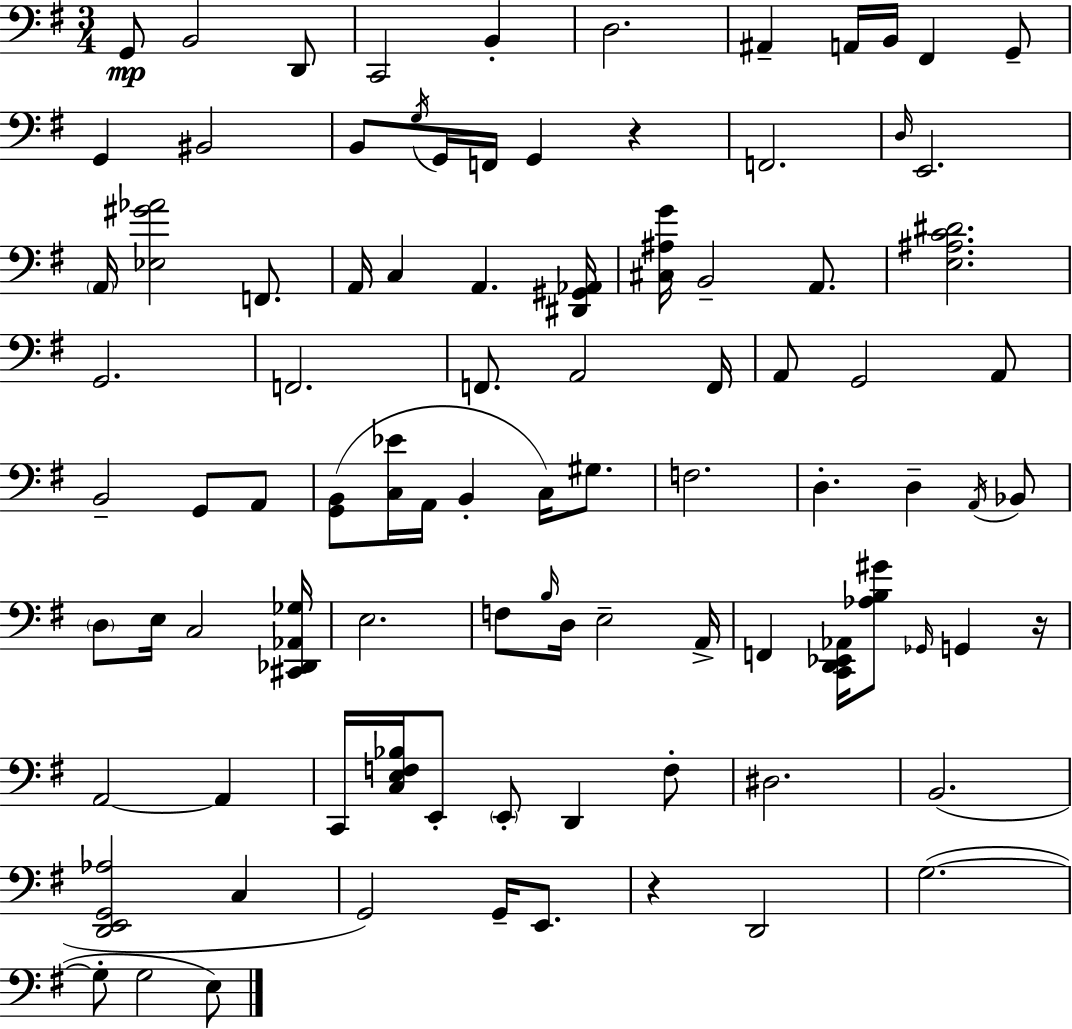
{
  \clef bass
  \numericTimeSignature
  \time 3/4
  \key g \major
  g,8\mp b,2 d,8 | c,2 b,4-. | d2. | ais,4-- a,16 b,16 fis,4 g,8-- | \break g,4 bis,2 | b,8 \acciaccatura { g16 } g,16 f,16 g,4 r4 | f,2. | \grace { d16 } e,2. | \break \parenthesize a,16 <ees gis' aes'>2 f,8. | a,16 c4 a,4. <dis, gis, aes,>16 | <cis ais g'>16 b,2-- a,8. | <e ais c' dis'>2. | \break g,2. | f,2. | f,8. a,2 f,16 | a,8 g,2 a,8 | \break b,2-- g,8 a,8 | <g, b,>8( <c ees'>16 a,16 b,4-. c16) gis8. | f2. | d4.-. d4-- \acciaccatura { a,16 } bes,8 | \break \parenthesize d8 e16 c2 <cis, des, aes, ges>16 | e2. | f8 \grace { b16 } d16 e2-- a,16-> | f,4 <c, d, ees, aes,>16 <aes b gis'>8 \grace { ges,16 } g,4 r16 | \break a,2~ a,4 | c,16 <c e f bes>16 e,8-. \parenthesize e,8-. d,4 f8-. | dis2. | b,2.( | \break <d, e, g, aes>2 c4 | g,2) g,16-- e,8. | r4 d,2 | g2.~( | \break g8-. g2 e8) | \bar "|."
}